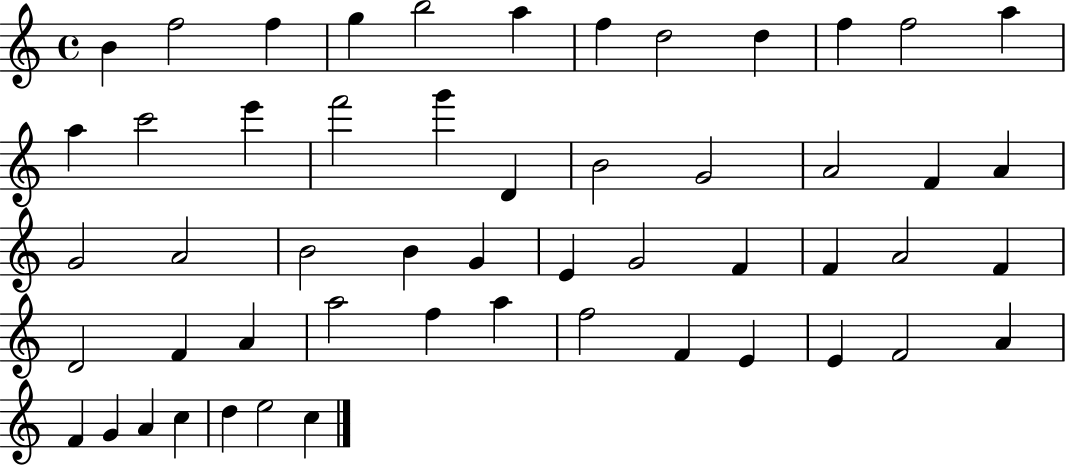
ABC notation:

X:1
T:
M:C
L:1/8
K:C
B2 f4 f2 | g2 b4 a2 | f2 d4 d2 | f2 f4 a2 |
a2 c'4 e'2 | f'4 g'2 D2 | B4 G4 | A4 F2 A2 |
G4 A4 | B4 B2 G2 | E2 G4 F2 | F2 A4 F2 |
D4 F2 A2 | a4 f2 a2 | f4 F2 E2 | E2 F4 A2 |
F2 G2 A2 c2 | d2 e4 c2 |]